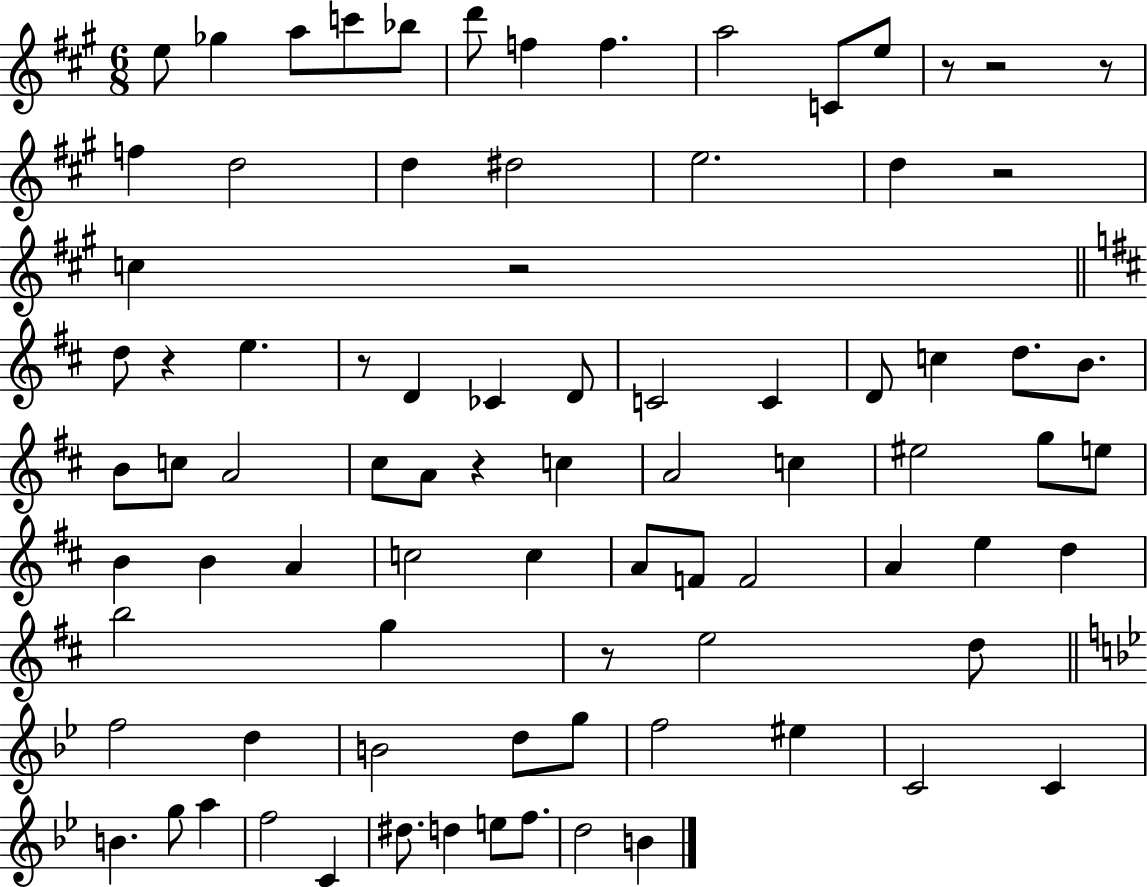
{
  \clef treble
  \numericTimeSignature
  \time 6/8
  \key a \major
  e''8 ges''4 a''8 c'''8 bes''8 | d'''8 f''4 f''4. | a''2 c'8 e''8 | r8 r2 r8 | \break f''4 d''2 | d''4 dis''2 | e''2. | d''4 r2 | \break c''4 r2 | \bar "||" \break \key d \major d''8 r4 e''4. | r8 d'4 ces'4 d'8 | c'2 c'4 | d'8 c''4 d''8. b'8. | \break b'8 c''8 a'2 | cis''8 a'8 r4 c''4 | a'2 c''4 | eis''2 g''8 e''8 | \break b'4 b'4 a'4 | c''2 c''4 | a'8 f'8 f'2 | a'4 e''4 d''4 | \break b''2 g''4 | r8 e''2 d''8 | \bar "||" \break \key bes \major f''2 d''4 | b'2 d''8 g''8 | f''2 eis''4 | c'2 c'4 | \break b'4. g''8 a''4 | f''2 c'4 | dis''8. d''4 e''8 f''8. | d''2 b'4 | \break \bar "|."
}